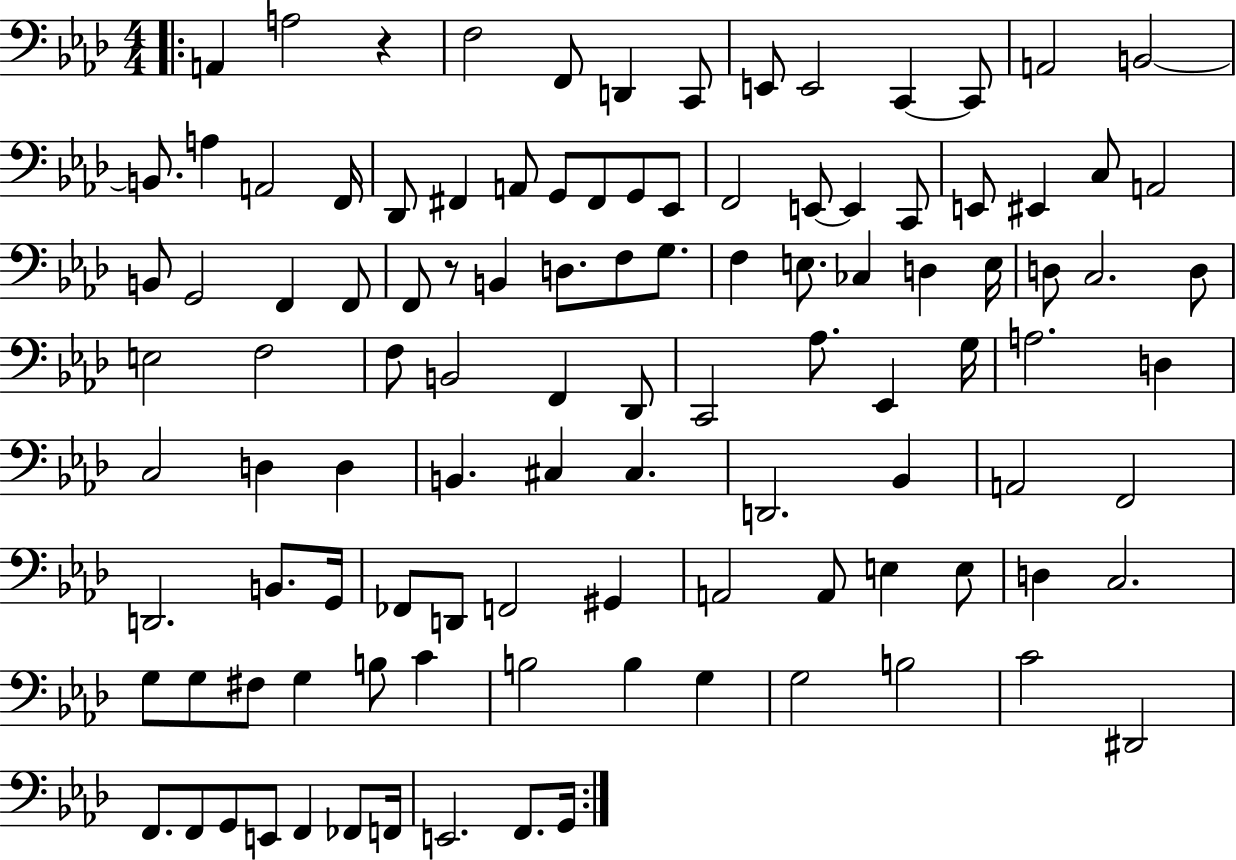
{
  \clef bass
  \numericTimeSignature
  \time 4/4
  \key aes \major
  \repeat volta 2 { \bar ".|:" a,4 a2 r4 | f2 f,8 d,4 c,8 | e,8 e,2 c,4~ c,8 | a,2 b,2~ | \break b,8. a4 a,2 f,16 | des,8 fis,4 a,8 g,8 fis,8 g,8 ees,8 | f,2 e,8~ e,4 c,8 | e,8 eis,4 c8 a,2 | \break b,8 g,2 f,4 f,8 | f,8 r8 b,4 d8. f8 g8. | f4 e8. ces4 d4 e16 | d8 c2. d8 | \break e2 f2 | f8 b,2 f,4 des,8 | c,2 aes8. ees,4 g16 | a2. d4 | \break c2 d4 d4 | b,4. cis4 cis4. | d,2. bes,4 | a,2 f,2 | \break d,2. b,8. g,16 | fes,8 d,8 f,2 gis,4 | a,2 a,8 e4 e8 | d4 c2. | \break g8 g8 fis8 g4 b8 c'4 | b2 b4 g4 | g2 b2 | c'2 dis,2 | \break f,8. f,8 g,8 e,8 f,4 fes,8 f,16 | e,2. f,8. g,16 | }
}